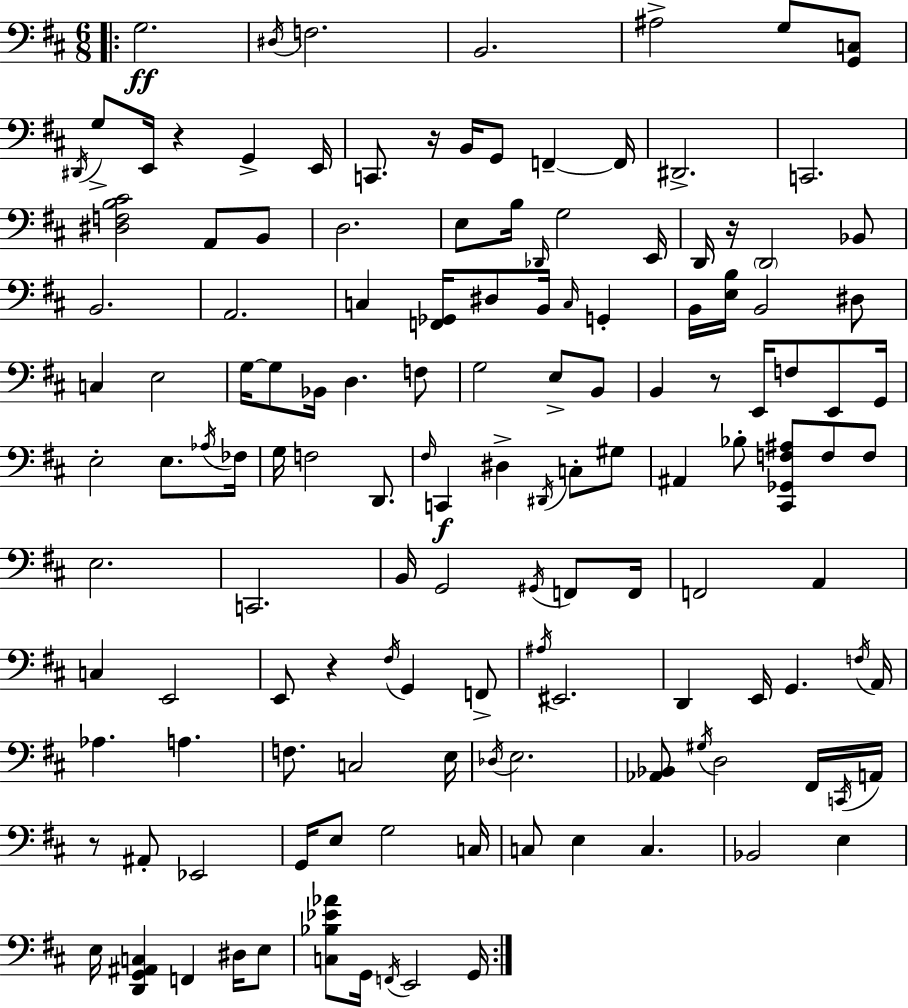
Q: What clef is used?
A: bass